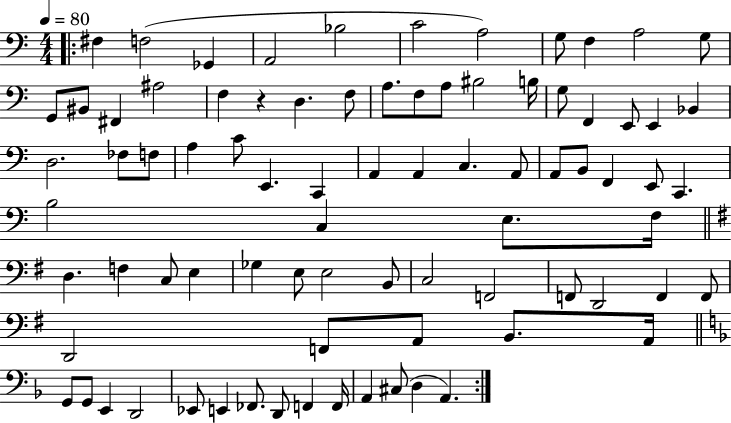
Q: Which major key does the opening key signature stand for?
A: C major